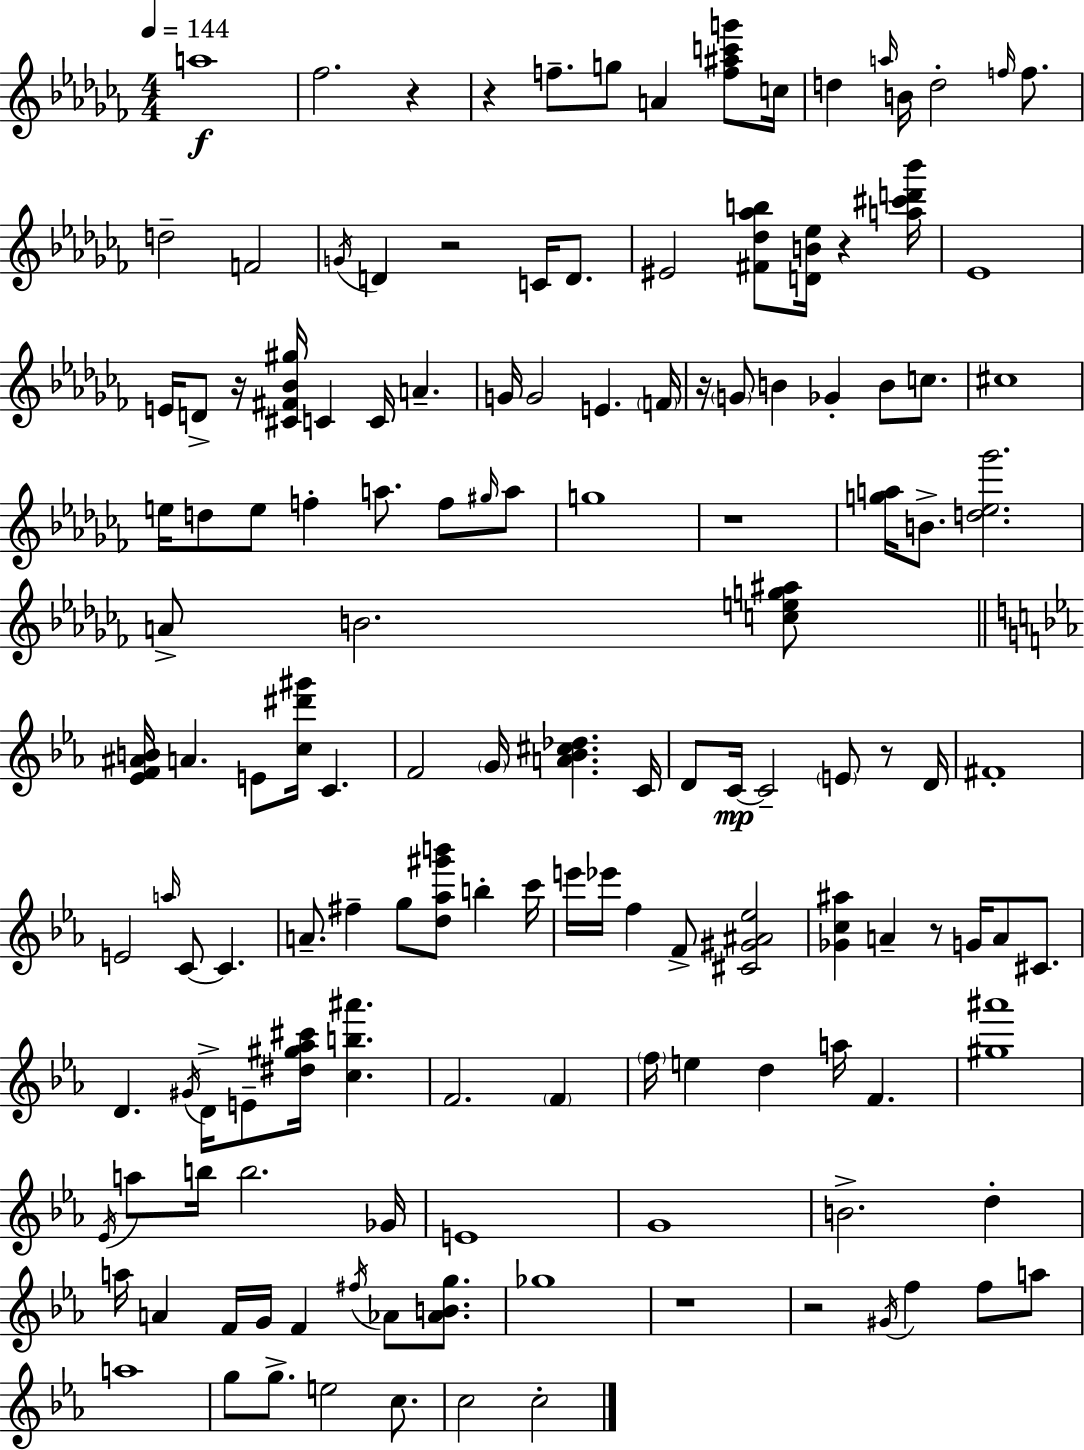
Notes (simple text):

A5/w Fb5/h. R/q R/q F5/e. G5/e A4/q [F5,A#5,C6,G6]/e C5/s D5/q {A5/s} B4/s D5/h {F5/s} F5/e. D5/h F4/h {G4/s} D4/q R/h C4/s D4/e. E#4/h [F#4,Db5,Ab5,B5]/e [D4,B4,Eb5]/s R/q [A5,C#6,D6,Bb6]/s Eb4/w E4/s D4/e R/s [C#4,F#4,Bb4,G#5]/s C4/q C4/s A4/q. G4/s G4/h E4/q. F4/s R/s G4/e B4/q Gb4/q B4/e C5/e. C#5/w E5/s D5/e E5/e F5/q A5/e. F5/e {G#5/s} A5/e G5/w R/w [G5,A5]/s B4/e. [D5,Eb5,Gb6]/h. A4/e B4/h. [C5,E5,G5,A#5]/e [Eb4,F4,A#4,B4]/s A4/q. E4/e [C5,D#6,G#6]/s C4/q. F4/h G4/s [A4,Bb4,C#5,Db5]/q. C4/s D4/e C4/s C4/h E4/e R/e D4/s F#4/w E4/h {A5/s} C4/e C4/q. A4/e. F#5/q G5/e [D5,Ab5,G#6,B6]/e B5/q C6/s E6/s Eb6/s F5/q F4/e [C#4,G#4,A#4,Eb5]/h [Gb4,C5,A#5]/q A4/q R/e G4/s A4/e C#4/e. D4/q. {G#4/s} D4/s E4/e [D#5,G#5,Ab5,C#6]/s [C5,B5,A#6]/q. F4/h. F4/q F5/s E5/q D5/q A5/s F4/q. [G#5,A#6]/w {Eb4/s} A5/e B5/s B5/h. Gb4/s E4/w G4/w B4/h. D5/q A5/s A4/q F4/s G4/s F4/q {F#5/s} Ab4/e [Ab4,B4,G5]/e. Gb5/w R/w R/h {G#4/s} F5/q F5/e A5/e A5/w G5/e G5/e. E5/h C5/e. C5/h C5/h